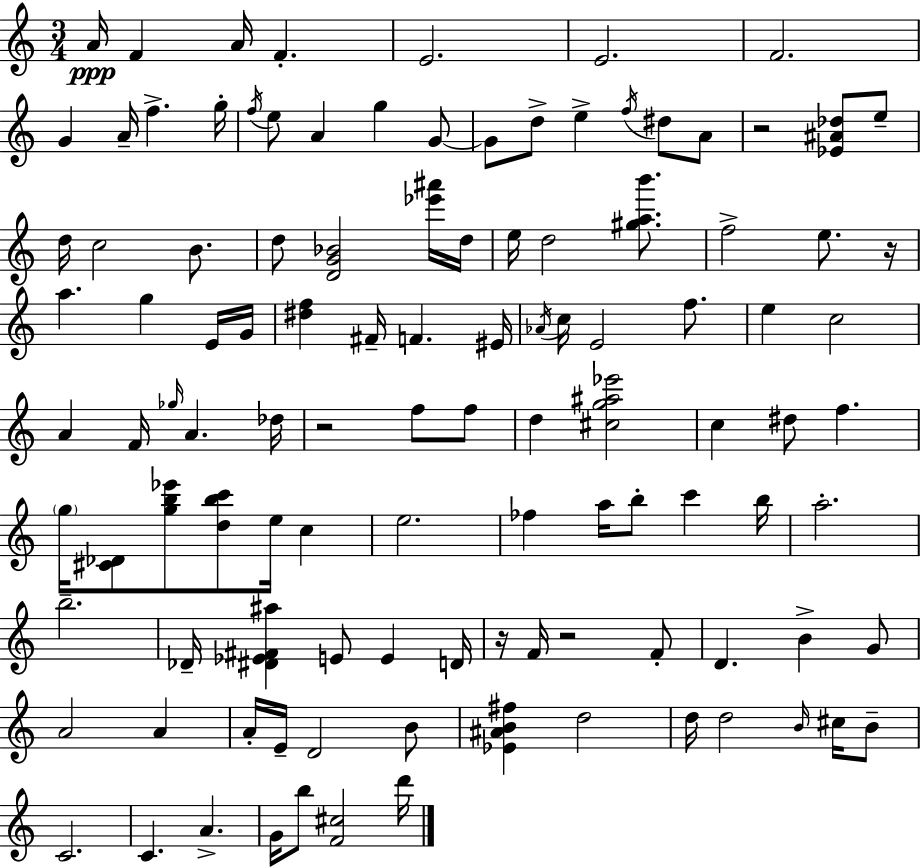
A4/s F4/q A4/s F4/q. E4/h. E4/h. F4/h. G4/q A4/s F5/q. G5/s {F5/s} E5/e A4/q G5/q G4/e G4/e D5/e E5/q {F5/s} D#5/e A4/e R/h [Eb4,A#4,Db5]/e E5/e D5/s C5/h B4/e. D5/e [D4,G4,Bb4]/h [Eb6,A#6]/s D5/s E5/s D5/h [G#5,A5,B6]/e. F5/h E5/e. R/s A5/q. G5/q E4/s G4/s [D#5,F5]/q F#4/s F4/q. E#4/s {Ab4/s} C5/s E4/h F5/e. E5/q C5/h A4/q F4/s {Gb5/s} A4/q. Db5/s R/h F5/e F5/e D5/q [C#5,G5,A#5,Eb6]/h C5/q D#5/e F5/q. G5/s [C#4,Db4]/e [G5,B5,Eb6]/e [D5,B5,C6]/e E5/s C5/q E5/h. Fb5/q A5/s B5/e C6/q B5/s A5/h. B5/h. Db4/s [D#4,Eb4,F#4,A#5]/q E4/e E4/q D4/s R/s F4/s R/h F4/e D4/q. B4/q G4/e A4/h A4/q A4/s E4/s D4/h B4/e [Eb4,A#4,B4,F#5]/q D5/h D5/s D5/h {B4/s} C#5/s B4/e C4/h. C4/q. A4/q. G4/s B5/e [F4,C#5]/h D6/s